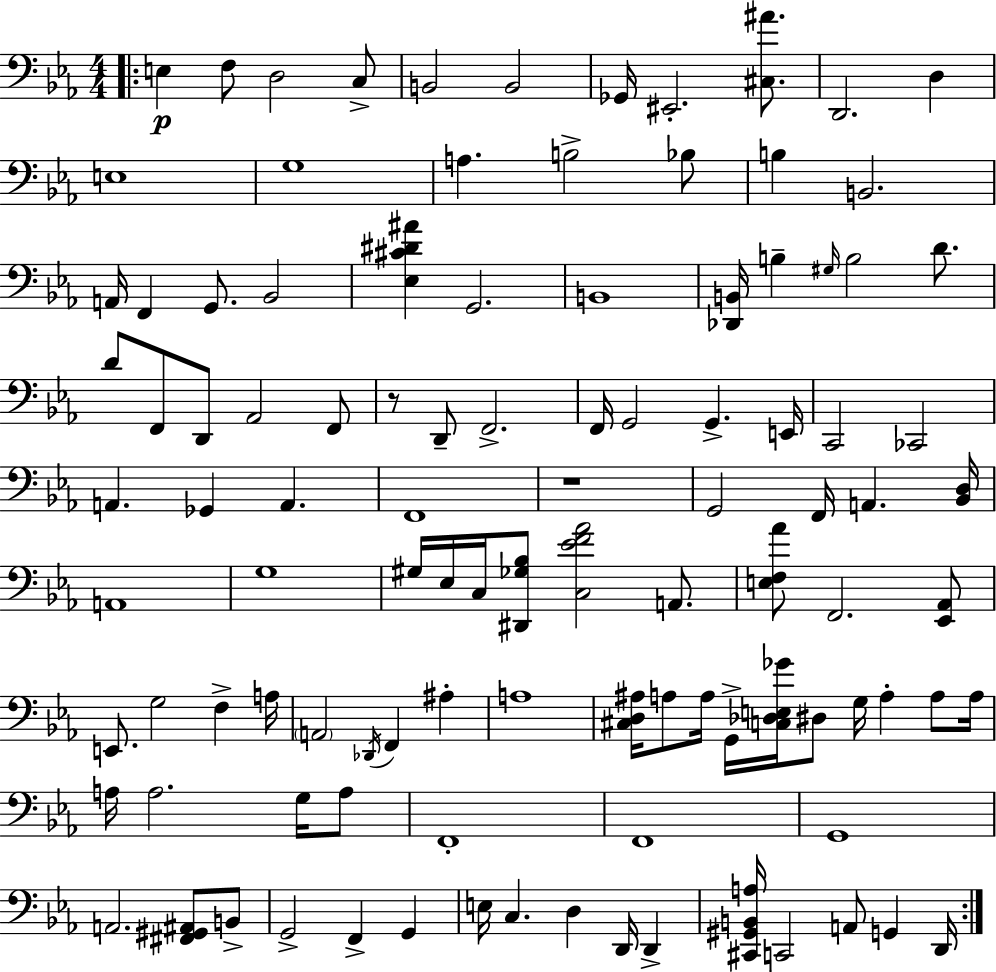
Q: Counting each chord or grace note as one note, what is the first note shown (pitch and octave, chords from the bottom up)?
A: E3